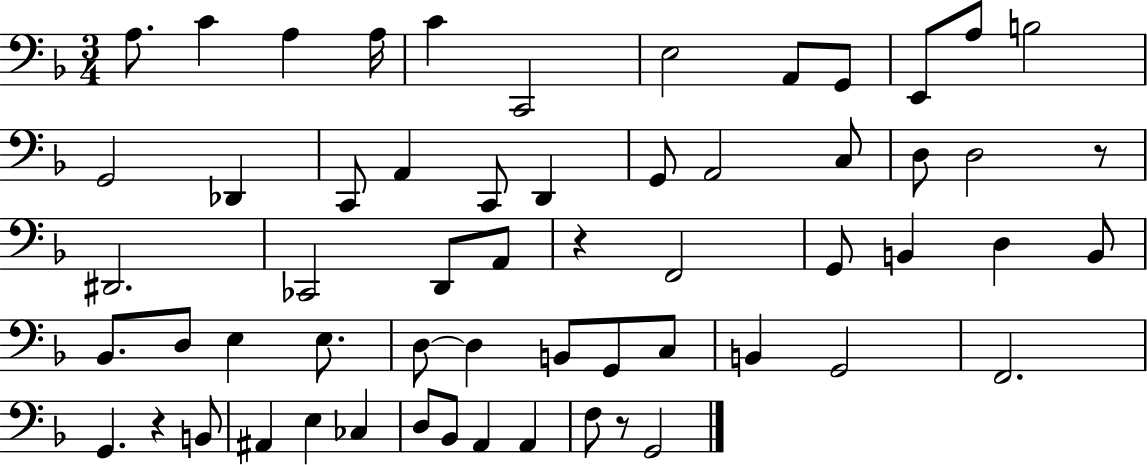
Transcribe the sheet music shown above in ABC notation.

X:1
T:
M:3/4
L:1/8
K:F clef=bass
A,3/2 C2 A,2 A,/2 | C2 C,,4 | E,4 A,, G,, | E,, A, =B,4 |
G,,4 _D,,2 | C,, A,,2 C,, D,,2 | G,, A,,4 C, | D, D,4 z |
^D,,6 | _C,,4 D,, A,, | z2 F,,4 | G,, =B,,2 D,2 =B,, |
B,,3/2 D, E,2 E,3/2 | D,- D,2 =B,, G,, C, | =B,,2 G,,4 | F,,6 |
G,,3 z2 =B,, | ^A,,2 E,2 _C,2 | D, B,, A,,2 A,,2 | F, z G,,4 |]